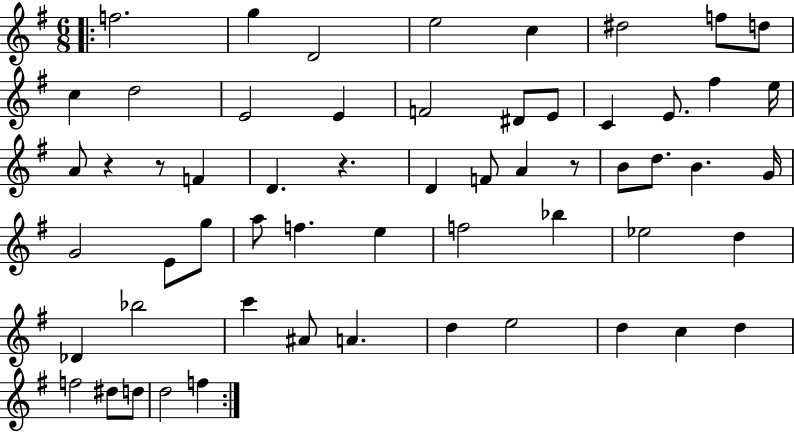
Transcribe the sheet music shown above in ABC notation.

X:1
T:
M:6/8
L:1/8
K:G
|: =f6 | g2 D4 | e4 c2 | ^d4 =f =d |
c2 d4 | E4 E2 | =F4 ^D E | C2 E3/2 f2 e/2 |
A z2 z =F2 | D3 z3 | D2 =F A2 z | B d3/2 B3 G/2 |
G4 E g | a =f3 e2 | =f4 _b2 | _e4 d2 |
_D2 _b4 | c'2 ^A =A3 | d2 e4 | d2 c2 d2 |
=f4 ^d =d | d4 =f2 :|